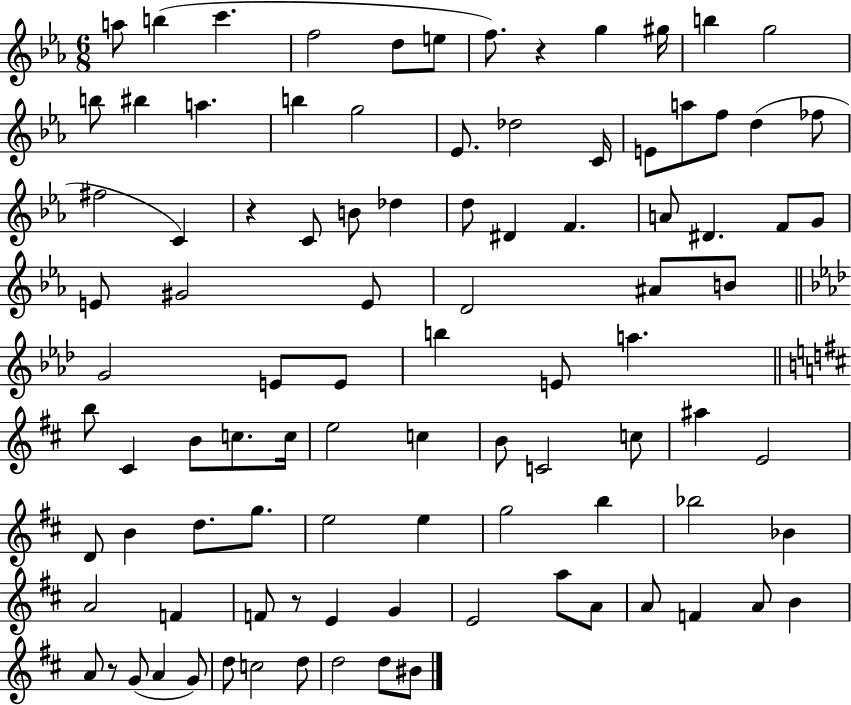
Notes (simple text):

A5/e B5/q C6/q. F5/h D5/e E5/e F5/e. R/q G5/q G#5/s B5/q G5/h B5/e B#5/q A5/q. B5/q G5/h Eb4/e. Db5/h C4/s E4/e A5/e F5/e D5/q Fb5/e F#5/h C4/q R/q C4/e B4/e Db5/q D5/e D#4/q F4/q. A4/e D#4/q. F4/e G4/e E4/e G#4/h E4/e D4/h A#4/e B4/e G4/h E4/e E4/e B5/q E4/e A5/q. B5/e C#4/q B4/e C5/e. C5/s E5/h C5/q B4/e C4/h C5/e A#5/q E4/h D4/e B4/q D5/e. G5/e. E5/h E5/q G5/h B5/q Bb5/h Bb4/q A4/h F4/q F4/e R/e E4/q G4/q E4/h A5/e A4/e A4/e F4/q A4/e B4/q A4/e R/e G4/e A4/q G4/e D5/e C5/h D5/e D5/h D5/e B#4/e